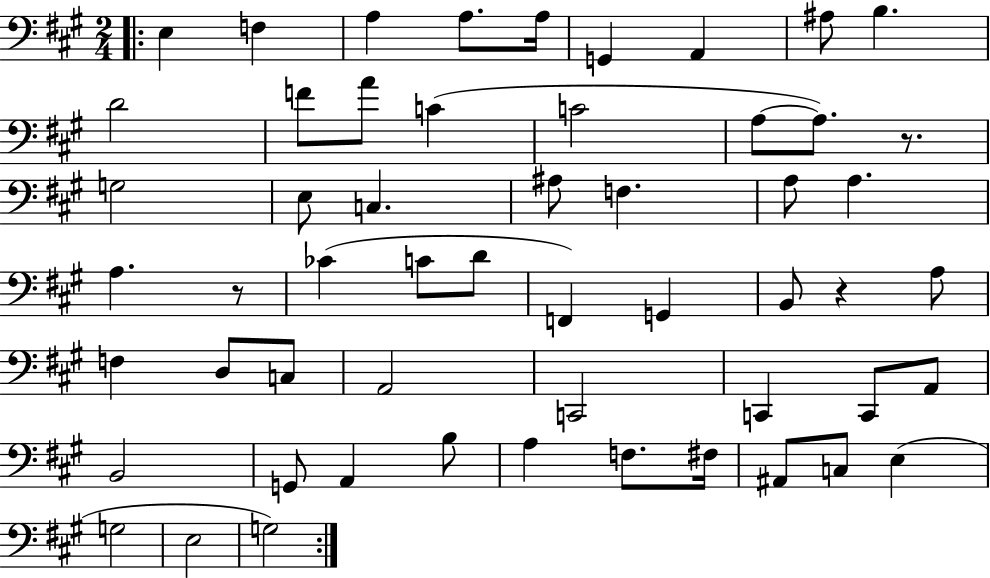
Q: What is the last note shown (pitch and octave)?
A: G3